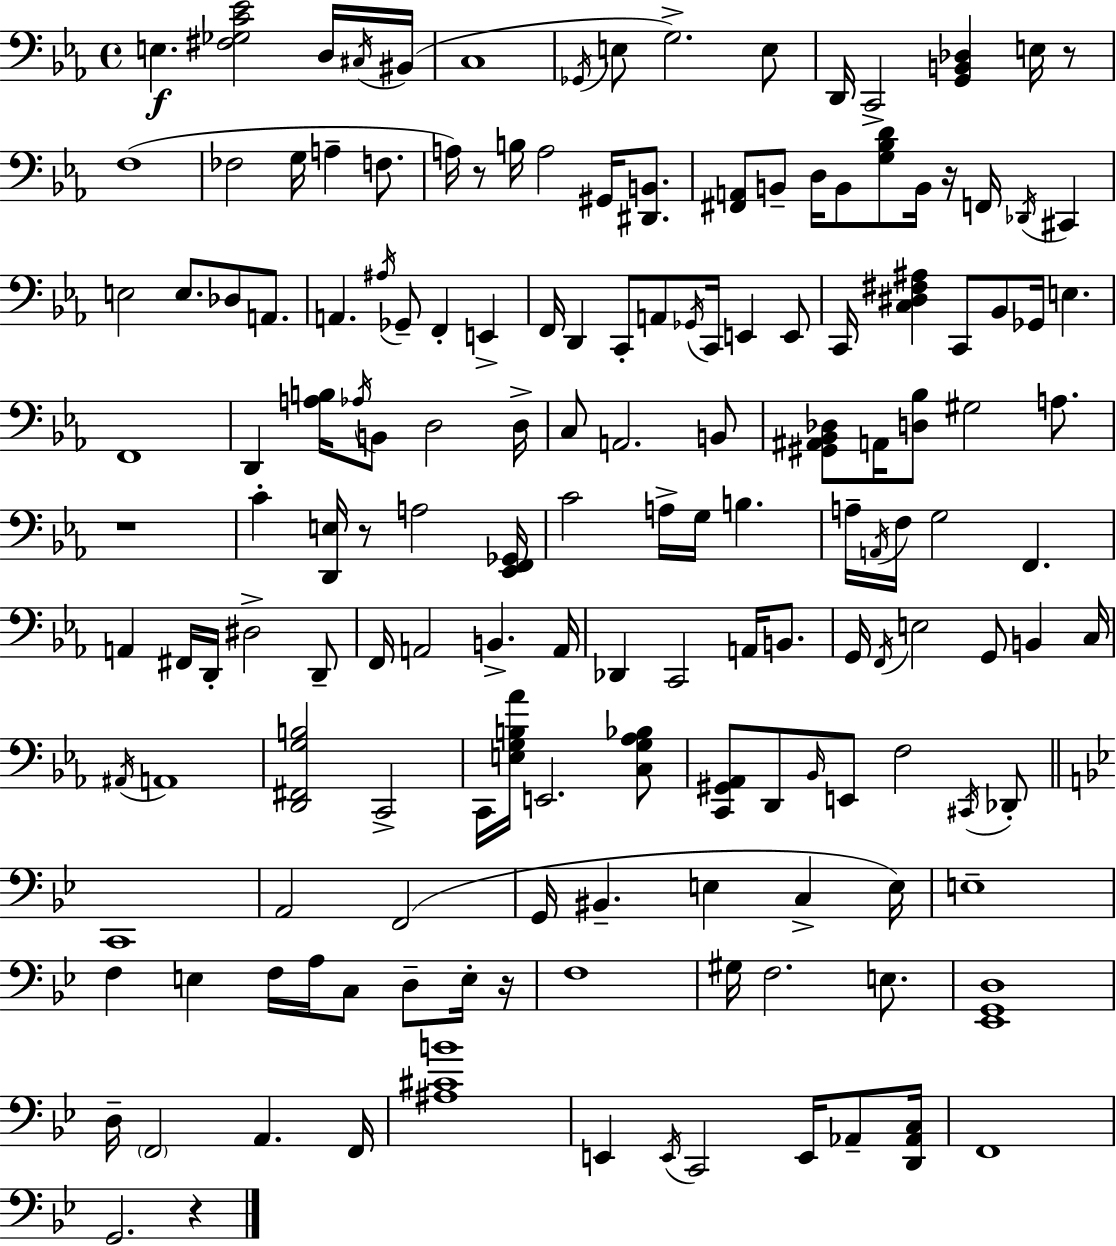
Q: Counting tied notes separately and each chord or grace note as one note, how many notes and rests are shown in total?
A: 159